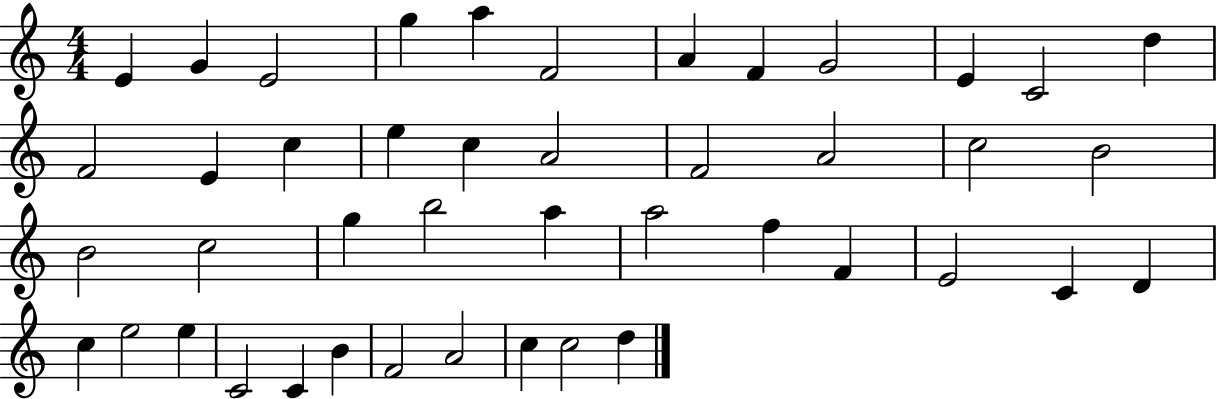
X:1
T:
M:4/4
L:1/8
K:C
E2 G2 E4 | g2 a2 F4 | A2 F2 G4 | E2 C4 d2 |
F4 E2 c2 | e2 c2 A4 | F4 A4 | c4 B4 |
B4 c4 | g2 b4 a2 | a4 f2 F2 | E4 C2 D2 |
c2 e4 e2 | C4 C2 B2 | F4 A4 | c2 c4 d2 |]